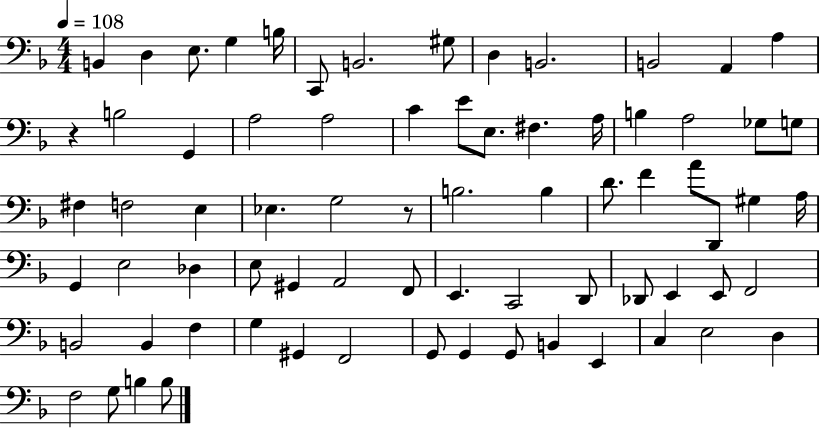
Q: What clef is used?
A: bass